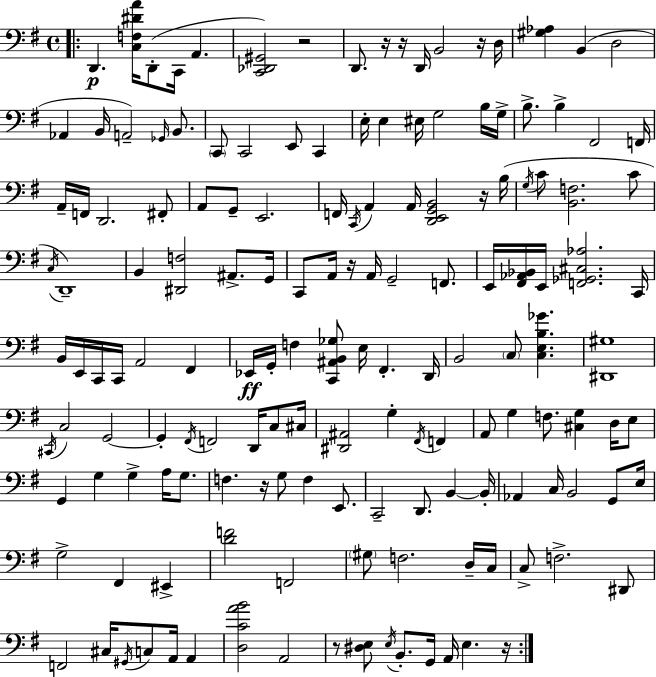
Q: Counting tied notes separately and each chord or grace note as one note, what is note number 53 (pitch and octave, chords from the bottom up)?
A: [D#2,F3]